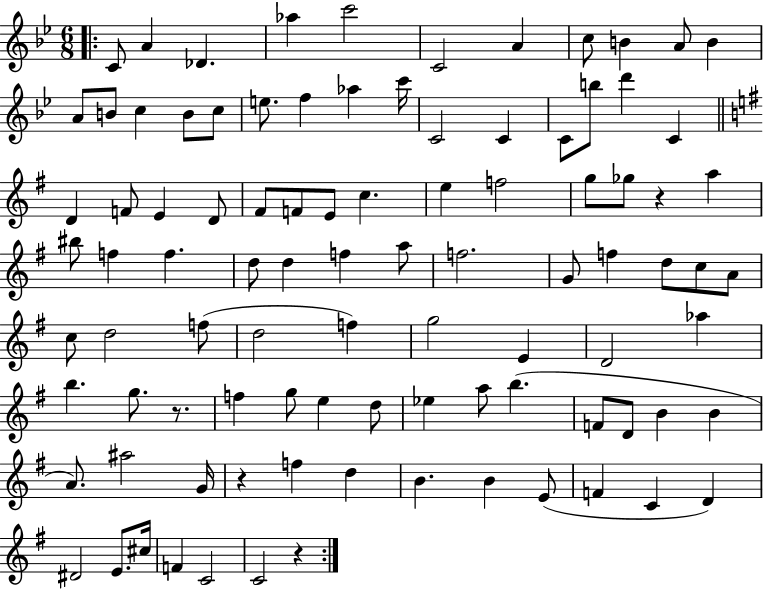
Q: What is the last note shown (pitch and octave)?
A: C4